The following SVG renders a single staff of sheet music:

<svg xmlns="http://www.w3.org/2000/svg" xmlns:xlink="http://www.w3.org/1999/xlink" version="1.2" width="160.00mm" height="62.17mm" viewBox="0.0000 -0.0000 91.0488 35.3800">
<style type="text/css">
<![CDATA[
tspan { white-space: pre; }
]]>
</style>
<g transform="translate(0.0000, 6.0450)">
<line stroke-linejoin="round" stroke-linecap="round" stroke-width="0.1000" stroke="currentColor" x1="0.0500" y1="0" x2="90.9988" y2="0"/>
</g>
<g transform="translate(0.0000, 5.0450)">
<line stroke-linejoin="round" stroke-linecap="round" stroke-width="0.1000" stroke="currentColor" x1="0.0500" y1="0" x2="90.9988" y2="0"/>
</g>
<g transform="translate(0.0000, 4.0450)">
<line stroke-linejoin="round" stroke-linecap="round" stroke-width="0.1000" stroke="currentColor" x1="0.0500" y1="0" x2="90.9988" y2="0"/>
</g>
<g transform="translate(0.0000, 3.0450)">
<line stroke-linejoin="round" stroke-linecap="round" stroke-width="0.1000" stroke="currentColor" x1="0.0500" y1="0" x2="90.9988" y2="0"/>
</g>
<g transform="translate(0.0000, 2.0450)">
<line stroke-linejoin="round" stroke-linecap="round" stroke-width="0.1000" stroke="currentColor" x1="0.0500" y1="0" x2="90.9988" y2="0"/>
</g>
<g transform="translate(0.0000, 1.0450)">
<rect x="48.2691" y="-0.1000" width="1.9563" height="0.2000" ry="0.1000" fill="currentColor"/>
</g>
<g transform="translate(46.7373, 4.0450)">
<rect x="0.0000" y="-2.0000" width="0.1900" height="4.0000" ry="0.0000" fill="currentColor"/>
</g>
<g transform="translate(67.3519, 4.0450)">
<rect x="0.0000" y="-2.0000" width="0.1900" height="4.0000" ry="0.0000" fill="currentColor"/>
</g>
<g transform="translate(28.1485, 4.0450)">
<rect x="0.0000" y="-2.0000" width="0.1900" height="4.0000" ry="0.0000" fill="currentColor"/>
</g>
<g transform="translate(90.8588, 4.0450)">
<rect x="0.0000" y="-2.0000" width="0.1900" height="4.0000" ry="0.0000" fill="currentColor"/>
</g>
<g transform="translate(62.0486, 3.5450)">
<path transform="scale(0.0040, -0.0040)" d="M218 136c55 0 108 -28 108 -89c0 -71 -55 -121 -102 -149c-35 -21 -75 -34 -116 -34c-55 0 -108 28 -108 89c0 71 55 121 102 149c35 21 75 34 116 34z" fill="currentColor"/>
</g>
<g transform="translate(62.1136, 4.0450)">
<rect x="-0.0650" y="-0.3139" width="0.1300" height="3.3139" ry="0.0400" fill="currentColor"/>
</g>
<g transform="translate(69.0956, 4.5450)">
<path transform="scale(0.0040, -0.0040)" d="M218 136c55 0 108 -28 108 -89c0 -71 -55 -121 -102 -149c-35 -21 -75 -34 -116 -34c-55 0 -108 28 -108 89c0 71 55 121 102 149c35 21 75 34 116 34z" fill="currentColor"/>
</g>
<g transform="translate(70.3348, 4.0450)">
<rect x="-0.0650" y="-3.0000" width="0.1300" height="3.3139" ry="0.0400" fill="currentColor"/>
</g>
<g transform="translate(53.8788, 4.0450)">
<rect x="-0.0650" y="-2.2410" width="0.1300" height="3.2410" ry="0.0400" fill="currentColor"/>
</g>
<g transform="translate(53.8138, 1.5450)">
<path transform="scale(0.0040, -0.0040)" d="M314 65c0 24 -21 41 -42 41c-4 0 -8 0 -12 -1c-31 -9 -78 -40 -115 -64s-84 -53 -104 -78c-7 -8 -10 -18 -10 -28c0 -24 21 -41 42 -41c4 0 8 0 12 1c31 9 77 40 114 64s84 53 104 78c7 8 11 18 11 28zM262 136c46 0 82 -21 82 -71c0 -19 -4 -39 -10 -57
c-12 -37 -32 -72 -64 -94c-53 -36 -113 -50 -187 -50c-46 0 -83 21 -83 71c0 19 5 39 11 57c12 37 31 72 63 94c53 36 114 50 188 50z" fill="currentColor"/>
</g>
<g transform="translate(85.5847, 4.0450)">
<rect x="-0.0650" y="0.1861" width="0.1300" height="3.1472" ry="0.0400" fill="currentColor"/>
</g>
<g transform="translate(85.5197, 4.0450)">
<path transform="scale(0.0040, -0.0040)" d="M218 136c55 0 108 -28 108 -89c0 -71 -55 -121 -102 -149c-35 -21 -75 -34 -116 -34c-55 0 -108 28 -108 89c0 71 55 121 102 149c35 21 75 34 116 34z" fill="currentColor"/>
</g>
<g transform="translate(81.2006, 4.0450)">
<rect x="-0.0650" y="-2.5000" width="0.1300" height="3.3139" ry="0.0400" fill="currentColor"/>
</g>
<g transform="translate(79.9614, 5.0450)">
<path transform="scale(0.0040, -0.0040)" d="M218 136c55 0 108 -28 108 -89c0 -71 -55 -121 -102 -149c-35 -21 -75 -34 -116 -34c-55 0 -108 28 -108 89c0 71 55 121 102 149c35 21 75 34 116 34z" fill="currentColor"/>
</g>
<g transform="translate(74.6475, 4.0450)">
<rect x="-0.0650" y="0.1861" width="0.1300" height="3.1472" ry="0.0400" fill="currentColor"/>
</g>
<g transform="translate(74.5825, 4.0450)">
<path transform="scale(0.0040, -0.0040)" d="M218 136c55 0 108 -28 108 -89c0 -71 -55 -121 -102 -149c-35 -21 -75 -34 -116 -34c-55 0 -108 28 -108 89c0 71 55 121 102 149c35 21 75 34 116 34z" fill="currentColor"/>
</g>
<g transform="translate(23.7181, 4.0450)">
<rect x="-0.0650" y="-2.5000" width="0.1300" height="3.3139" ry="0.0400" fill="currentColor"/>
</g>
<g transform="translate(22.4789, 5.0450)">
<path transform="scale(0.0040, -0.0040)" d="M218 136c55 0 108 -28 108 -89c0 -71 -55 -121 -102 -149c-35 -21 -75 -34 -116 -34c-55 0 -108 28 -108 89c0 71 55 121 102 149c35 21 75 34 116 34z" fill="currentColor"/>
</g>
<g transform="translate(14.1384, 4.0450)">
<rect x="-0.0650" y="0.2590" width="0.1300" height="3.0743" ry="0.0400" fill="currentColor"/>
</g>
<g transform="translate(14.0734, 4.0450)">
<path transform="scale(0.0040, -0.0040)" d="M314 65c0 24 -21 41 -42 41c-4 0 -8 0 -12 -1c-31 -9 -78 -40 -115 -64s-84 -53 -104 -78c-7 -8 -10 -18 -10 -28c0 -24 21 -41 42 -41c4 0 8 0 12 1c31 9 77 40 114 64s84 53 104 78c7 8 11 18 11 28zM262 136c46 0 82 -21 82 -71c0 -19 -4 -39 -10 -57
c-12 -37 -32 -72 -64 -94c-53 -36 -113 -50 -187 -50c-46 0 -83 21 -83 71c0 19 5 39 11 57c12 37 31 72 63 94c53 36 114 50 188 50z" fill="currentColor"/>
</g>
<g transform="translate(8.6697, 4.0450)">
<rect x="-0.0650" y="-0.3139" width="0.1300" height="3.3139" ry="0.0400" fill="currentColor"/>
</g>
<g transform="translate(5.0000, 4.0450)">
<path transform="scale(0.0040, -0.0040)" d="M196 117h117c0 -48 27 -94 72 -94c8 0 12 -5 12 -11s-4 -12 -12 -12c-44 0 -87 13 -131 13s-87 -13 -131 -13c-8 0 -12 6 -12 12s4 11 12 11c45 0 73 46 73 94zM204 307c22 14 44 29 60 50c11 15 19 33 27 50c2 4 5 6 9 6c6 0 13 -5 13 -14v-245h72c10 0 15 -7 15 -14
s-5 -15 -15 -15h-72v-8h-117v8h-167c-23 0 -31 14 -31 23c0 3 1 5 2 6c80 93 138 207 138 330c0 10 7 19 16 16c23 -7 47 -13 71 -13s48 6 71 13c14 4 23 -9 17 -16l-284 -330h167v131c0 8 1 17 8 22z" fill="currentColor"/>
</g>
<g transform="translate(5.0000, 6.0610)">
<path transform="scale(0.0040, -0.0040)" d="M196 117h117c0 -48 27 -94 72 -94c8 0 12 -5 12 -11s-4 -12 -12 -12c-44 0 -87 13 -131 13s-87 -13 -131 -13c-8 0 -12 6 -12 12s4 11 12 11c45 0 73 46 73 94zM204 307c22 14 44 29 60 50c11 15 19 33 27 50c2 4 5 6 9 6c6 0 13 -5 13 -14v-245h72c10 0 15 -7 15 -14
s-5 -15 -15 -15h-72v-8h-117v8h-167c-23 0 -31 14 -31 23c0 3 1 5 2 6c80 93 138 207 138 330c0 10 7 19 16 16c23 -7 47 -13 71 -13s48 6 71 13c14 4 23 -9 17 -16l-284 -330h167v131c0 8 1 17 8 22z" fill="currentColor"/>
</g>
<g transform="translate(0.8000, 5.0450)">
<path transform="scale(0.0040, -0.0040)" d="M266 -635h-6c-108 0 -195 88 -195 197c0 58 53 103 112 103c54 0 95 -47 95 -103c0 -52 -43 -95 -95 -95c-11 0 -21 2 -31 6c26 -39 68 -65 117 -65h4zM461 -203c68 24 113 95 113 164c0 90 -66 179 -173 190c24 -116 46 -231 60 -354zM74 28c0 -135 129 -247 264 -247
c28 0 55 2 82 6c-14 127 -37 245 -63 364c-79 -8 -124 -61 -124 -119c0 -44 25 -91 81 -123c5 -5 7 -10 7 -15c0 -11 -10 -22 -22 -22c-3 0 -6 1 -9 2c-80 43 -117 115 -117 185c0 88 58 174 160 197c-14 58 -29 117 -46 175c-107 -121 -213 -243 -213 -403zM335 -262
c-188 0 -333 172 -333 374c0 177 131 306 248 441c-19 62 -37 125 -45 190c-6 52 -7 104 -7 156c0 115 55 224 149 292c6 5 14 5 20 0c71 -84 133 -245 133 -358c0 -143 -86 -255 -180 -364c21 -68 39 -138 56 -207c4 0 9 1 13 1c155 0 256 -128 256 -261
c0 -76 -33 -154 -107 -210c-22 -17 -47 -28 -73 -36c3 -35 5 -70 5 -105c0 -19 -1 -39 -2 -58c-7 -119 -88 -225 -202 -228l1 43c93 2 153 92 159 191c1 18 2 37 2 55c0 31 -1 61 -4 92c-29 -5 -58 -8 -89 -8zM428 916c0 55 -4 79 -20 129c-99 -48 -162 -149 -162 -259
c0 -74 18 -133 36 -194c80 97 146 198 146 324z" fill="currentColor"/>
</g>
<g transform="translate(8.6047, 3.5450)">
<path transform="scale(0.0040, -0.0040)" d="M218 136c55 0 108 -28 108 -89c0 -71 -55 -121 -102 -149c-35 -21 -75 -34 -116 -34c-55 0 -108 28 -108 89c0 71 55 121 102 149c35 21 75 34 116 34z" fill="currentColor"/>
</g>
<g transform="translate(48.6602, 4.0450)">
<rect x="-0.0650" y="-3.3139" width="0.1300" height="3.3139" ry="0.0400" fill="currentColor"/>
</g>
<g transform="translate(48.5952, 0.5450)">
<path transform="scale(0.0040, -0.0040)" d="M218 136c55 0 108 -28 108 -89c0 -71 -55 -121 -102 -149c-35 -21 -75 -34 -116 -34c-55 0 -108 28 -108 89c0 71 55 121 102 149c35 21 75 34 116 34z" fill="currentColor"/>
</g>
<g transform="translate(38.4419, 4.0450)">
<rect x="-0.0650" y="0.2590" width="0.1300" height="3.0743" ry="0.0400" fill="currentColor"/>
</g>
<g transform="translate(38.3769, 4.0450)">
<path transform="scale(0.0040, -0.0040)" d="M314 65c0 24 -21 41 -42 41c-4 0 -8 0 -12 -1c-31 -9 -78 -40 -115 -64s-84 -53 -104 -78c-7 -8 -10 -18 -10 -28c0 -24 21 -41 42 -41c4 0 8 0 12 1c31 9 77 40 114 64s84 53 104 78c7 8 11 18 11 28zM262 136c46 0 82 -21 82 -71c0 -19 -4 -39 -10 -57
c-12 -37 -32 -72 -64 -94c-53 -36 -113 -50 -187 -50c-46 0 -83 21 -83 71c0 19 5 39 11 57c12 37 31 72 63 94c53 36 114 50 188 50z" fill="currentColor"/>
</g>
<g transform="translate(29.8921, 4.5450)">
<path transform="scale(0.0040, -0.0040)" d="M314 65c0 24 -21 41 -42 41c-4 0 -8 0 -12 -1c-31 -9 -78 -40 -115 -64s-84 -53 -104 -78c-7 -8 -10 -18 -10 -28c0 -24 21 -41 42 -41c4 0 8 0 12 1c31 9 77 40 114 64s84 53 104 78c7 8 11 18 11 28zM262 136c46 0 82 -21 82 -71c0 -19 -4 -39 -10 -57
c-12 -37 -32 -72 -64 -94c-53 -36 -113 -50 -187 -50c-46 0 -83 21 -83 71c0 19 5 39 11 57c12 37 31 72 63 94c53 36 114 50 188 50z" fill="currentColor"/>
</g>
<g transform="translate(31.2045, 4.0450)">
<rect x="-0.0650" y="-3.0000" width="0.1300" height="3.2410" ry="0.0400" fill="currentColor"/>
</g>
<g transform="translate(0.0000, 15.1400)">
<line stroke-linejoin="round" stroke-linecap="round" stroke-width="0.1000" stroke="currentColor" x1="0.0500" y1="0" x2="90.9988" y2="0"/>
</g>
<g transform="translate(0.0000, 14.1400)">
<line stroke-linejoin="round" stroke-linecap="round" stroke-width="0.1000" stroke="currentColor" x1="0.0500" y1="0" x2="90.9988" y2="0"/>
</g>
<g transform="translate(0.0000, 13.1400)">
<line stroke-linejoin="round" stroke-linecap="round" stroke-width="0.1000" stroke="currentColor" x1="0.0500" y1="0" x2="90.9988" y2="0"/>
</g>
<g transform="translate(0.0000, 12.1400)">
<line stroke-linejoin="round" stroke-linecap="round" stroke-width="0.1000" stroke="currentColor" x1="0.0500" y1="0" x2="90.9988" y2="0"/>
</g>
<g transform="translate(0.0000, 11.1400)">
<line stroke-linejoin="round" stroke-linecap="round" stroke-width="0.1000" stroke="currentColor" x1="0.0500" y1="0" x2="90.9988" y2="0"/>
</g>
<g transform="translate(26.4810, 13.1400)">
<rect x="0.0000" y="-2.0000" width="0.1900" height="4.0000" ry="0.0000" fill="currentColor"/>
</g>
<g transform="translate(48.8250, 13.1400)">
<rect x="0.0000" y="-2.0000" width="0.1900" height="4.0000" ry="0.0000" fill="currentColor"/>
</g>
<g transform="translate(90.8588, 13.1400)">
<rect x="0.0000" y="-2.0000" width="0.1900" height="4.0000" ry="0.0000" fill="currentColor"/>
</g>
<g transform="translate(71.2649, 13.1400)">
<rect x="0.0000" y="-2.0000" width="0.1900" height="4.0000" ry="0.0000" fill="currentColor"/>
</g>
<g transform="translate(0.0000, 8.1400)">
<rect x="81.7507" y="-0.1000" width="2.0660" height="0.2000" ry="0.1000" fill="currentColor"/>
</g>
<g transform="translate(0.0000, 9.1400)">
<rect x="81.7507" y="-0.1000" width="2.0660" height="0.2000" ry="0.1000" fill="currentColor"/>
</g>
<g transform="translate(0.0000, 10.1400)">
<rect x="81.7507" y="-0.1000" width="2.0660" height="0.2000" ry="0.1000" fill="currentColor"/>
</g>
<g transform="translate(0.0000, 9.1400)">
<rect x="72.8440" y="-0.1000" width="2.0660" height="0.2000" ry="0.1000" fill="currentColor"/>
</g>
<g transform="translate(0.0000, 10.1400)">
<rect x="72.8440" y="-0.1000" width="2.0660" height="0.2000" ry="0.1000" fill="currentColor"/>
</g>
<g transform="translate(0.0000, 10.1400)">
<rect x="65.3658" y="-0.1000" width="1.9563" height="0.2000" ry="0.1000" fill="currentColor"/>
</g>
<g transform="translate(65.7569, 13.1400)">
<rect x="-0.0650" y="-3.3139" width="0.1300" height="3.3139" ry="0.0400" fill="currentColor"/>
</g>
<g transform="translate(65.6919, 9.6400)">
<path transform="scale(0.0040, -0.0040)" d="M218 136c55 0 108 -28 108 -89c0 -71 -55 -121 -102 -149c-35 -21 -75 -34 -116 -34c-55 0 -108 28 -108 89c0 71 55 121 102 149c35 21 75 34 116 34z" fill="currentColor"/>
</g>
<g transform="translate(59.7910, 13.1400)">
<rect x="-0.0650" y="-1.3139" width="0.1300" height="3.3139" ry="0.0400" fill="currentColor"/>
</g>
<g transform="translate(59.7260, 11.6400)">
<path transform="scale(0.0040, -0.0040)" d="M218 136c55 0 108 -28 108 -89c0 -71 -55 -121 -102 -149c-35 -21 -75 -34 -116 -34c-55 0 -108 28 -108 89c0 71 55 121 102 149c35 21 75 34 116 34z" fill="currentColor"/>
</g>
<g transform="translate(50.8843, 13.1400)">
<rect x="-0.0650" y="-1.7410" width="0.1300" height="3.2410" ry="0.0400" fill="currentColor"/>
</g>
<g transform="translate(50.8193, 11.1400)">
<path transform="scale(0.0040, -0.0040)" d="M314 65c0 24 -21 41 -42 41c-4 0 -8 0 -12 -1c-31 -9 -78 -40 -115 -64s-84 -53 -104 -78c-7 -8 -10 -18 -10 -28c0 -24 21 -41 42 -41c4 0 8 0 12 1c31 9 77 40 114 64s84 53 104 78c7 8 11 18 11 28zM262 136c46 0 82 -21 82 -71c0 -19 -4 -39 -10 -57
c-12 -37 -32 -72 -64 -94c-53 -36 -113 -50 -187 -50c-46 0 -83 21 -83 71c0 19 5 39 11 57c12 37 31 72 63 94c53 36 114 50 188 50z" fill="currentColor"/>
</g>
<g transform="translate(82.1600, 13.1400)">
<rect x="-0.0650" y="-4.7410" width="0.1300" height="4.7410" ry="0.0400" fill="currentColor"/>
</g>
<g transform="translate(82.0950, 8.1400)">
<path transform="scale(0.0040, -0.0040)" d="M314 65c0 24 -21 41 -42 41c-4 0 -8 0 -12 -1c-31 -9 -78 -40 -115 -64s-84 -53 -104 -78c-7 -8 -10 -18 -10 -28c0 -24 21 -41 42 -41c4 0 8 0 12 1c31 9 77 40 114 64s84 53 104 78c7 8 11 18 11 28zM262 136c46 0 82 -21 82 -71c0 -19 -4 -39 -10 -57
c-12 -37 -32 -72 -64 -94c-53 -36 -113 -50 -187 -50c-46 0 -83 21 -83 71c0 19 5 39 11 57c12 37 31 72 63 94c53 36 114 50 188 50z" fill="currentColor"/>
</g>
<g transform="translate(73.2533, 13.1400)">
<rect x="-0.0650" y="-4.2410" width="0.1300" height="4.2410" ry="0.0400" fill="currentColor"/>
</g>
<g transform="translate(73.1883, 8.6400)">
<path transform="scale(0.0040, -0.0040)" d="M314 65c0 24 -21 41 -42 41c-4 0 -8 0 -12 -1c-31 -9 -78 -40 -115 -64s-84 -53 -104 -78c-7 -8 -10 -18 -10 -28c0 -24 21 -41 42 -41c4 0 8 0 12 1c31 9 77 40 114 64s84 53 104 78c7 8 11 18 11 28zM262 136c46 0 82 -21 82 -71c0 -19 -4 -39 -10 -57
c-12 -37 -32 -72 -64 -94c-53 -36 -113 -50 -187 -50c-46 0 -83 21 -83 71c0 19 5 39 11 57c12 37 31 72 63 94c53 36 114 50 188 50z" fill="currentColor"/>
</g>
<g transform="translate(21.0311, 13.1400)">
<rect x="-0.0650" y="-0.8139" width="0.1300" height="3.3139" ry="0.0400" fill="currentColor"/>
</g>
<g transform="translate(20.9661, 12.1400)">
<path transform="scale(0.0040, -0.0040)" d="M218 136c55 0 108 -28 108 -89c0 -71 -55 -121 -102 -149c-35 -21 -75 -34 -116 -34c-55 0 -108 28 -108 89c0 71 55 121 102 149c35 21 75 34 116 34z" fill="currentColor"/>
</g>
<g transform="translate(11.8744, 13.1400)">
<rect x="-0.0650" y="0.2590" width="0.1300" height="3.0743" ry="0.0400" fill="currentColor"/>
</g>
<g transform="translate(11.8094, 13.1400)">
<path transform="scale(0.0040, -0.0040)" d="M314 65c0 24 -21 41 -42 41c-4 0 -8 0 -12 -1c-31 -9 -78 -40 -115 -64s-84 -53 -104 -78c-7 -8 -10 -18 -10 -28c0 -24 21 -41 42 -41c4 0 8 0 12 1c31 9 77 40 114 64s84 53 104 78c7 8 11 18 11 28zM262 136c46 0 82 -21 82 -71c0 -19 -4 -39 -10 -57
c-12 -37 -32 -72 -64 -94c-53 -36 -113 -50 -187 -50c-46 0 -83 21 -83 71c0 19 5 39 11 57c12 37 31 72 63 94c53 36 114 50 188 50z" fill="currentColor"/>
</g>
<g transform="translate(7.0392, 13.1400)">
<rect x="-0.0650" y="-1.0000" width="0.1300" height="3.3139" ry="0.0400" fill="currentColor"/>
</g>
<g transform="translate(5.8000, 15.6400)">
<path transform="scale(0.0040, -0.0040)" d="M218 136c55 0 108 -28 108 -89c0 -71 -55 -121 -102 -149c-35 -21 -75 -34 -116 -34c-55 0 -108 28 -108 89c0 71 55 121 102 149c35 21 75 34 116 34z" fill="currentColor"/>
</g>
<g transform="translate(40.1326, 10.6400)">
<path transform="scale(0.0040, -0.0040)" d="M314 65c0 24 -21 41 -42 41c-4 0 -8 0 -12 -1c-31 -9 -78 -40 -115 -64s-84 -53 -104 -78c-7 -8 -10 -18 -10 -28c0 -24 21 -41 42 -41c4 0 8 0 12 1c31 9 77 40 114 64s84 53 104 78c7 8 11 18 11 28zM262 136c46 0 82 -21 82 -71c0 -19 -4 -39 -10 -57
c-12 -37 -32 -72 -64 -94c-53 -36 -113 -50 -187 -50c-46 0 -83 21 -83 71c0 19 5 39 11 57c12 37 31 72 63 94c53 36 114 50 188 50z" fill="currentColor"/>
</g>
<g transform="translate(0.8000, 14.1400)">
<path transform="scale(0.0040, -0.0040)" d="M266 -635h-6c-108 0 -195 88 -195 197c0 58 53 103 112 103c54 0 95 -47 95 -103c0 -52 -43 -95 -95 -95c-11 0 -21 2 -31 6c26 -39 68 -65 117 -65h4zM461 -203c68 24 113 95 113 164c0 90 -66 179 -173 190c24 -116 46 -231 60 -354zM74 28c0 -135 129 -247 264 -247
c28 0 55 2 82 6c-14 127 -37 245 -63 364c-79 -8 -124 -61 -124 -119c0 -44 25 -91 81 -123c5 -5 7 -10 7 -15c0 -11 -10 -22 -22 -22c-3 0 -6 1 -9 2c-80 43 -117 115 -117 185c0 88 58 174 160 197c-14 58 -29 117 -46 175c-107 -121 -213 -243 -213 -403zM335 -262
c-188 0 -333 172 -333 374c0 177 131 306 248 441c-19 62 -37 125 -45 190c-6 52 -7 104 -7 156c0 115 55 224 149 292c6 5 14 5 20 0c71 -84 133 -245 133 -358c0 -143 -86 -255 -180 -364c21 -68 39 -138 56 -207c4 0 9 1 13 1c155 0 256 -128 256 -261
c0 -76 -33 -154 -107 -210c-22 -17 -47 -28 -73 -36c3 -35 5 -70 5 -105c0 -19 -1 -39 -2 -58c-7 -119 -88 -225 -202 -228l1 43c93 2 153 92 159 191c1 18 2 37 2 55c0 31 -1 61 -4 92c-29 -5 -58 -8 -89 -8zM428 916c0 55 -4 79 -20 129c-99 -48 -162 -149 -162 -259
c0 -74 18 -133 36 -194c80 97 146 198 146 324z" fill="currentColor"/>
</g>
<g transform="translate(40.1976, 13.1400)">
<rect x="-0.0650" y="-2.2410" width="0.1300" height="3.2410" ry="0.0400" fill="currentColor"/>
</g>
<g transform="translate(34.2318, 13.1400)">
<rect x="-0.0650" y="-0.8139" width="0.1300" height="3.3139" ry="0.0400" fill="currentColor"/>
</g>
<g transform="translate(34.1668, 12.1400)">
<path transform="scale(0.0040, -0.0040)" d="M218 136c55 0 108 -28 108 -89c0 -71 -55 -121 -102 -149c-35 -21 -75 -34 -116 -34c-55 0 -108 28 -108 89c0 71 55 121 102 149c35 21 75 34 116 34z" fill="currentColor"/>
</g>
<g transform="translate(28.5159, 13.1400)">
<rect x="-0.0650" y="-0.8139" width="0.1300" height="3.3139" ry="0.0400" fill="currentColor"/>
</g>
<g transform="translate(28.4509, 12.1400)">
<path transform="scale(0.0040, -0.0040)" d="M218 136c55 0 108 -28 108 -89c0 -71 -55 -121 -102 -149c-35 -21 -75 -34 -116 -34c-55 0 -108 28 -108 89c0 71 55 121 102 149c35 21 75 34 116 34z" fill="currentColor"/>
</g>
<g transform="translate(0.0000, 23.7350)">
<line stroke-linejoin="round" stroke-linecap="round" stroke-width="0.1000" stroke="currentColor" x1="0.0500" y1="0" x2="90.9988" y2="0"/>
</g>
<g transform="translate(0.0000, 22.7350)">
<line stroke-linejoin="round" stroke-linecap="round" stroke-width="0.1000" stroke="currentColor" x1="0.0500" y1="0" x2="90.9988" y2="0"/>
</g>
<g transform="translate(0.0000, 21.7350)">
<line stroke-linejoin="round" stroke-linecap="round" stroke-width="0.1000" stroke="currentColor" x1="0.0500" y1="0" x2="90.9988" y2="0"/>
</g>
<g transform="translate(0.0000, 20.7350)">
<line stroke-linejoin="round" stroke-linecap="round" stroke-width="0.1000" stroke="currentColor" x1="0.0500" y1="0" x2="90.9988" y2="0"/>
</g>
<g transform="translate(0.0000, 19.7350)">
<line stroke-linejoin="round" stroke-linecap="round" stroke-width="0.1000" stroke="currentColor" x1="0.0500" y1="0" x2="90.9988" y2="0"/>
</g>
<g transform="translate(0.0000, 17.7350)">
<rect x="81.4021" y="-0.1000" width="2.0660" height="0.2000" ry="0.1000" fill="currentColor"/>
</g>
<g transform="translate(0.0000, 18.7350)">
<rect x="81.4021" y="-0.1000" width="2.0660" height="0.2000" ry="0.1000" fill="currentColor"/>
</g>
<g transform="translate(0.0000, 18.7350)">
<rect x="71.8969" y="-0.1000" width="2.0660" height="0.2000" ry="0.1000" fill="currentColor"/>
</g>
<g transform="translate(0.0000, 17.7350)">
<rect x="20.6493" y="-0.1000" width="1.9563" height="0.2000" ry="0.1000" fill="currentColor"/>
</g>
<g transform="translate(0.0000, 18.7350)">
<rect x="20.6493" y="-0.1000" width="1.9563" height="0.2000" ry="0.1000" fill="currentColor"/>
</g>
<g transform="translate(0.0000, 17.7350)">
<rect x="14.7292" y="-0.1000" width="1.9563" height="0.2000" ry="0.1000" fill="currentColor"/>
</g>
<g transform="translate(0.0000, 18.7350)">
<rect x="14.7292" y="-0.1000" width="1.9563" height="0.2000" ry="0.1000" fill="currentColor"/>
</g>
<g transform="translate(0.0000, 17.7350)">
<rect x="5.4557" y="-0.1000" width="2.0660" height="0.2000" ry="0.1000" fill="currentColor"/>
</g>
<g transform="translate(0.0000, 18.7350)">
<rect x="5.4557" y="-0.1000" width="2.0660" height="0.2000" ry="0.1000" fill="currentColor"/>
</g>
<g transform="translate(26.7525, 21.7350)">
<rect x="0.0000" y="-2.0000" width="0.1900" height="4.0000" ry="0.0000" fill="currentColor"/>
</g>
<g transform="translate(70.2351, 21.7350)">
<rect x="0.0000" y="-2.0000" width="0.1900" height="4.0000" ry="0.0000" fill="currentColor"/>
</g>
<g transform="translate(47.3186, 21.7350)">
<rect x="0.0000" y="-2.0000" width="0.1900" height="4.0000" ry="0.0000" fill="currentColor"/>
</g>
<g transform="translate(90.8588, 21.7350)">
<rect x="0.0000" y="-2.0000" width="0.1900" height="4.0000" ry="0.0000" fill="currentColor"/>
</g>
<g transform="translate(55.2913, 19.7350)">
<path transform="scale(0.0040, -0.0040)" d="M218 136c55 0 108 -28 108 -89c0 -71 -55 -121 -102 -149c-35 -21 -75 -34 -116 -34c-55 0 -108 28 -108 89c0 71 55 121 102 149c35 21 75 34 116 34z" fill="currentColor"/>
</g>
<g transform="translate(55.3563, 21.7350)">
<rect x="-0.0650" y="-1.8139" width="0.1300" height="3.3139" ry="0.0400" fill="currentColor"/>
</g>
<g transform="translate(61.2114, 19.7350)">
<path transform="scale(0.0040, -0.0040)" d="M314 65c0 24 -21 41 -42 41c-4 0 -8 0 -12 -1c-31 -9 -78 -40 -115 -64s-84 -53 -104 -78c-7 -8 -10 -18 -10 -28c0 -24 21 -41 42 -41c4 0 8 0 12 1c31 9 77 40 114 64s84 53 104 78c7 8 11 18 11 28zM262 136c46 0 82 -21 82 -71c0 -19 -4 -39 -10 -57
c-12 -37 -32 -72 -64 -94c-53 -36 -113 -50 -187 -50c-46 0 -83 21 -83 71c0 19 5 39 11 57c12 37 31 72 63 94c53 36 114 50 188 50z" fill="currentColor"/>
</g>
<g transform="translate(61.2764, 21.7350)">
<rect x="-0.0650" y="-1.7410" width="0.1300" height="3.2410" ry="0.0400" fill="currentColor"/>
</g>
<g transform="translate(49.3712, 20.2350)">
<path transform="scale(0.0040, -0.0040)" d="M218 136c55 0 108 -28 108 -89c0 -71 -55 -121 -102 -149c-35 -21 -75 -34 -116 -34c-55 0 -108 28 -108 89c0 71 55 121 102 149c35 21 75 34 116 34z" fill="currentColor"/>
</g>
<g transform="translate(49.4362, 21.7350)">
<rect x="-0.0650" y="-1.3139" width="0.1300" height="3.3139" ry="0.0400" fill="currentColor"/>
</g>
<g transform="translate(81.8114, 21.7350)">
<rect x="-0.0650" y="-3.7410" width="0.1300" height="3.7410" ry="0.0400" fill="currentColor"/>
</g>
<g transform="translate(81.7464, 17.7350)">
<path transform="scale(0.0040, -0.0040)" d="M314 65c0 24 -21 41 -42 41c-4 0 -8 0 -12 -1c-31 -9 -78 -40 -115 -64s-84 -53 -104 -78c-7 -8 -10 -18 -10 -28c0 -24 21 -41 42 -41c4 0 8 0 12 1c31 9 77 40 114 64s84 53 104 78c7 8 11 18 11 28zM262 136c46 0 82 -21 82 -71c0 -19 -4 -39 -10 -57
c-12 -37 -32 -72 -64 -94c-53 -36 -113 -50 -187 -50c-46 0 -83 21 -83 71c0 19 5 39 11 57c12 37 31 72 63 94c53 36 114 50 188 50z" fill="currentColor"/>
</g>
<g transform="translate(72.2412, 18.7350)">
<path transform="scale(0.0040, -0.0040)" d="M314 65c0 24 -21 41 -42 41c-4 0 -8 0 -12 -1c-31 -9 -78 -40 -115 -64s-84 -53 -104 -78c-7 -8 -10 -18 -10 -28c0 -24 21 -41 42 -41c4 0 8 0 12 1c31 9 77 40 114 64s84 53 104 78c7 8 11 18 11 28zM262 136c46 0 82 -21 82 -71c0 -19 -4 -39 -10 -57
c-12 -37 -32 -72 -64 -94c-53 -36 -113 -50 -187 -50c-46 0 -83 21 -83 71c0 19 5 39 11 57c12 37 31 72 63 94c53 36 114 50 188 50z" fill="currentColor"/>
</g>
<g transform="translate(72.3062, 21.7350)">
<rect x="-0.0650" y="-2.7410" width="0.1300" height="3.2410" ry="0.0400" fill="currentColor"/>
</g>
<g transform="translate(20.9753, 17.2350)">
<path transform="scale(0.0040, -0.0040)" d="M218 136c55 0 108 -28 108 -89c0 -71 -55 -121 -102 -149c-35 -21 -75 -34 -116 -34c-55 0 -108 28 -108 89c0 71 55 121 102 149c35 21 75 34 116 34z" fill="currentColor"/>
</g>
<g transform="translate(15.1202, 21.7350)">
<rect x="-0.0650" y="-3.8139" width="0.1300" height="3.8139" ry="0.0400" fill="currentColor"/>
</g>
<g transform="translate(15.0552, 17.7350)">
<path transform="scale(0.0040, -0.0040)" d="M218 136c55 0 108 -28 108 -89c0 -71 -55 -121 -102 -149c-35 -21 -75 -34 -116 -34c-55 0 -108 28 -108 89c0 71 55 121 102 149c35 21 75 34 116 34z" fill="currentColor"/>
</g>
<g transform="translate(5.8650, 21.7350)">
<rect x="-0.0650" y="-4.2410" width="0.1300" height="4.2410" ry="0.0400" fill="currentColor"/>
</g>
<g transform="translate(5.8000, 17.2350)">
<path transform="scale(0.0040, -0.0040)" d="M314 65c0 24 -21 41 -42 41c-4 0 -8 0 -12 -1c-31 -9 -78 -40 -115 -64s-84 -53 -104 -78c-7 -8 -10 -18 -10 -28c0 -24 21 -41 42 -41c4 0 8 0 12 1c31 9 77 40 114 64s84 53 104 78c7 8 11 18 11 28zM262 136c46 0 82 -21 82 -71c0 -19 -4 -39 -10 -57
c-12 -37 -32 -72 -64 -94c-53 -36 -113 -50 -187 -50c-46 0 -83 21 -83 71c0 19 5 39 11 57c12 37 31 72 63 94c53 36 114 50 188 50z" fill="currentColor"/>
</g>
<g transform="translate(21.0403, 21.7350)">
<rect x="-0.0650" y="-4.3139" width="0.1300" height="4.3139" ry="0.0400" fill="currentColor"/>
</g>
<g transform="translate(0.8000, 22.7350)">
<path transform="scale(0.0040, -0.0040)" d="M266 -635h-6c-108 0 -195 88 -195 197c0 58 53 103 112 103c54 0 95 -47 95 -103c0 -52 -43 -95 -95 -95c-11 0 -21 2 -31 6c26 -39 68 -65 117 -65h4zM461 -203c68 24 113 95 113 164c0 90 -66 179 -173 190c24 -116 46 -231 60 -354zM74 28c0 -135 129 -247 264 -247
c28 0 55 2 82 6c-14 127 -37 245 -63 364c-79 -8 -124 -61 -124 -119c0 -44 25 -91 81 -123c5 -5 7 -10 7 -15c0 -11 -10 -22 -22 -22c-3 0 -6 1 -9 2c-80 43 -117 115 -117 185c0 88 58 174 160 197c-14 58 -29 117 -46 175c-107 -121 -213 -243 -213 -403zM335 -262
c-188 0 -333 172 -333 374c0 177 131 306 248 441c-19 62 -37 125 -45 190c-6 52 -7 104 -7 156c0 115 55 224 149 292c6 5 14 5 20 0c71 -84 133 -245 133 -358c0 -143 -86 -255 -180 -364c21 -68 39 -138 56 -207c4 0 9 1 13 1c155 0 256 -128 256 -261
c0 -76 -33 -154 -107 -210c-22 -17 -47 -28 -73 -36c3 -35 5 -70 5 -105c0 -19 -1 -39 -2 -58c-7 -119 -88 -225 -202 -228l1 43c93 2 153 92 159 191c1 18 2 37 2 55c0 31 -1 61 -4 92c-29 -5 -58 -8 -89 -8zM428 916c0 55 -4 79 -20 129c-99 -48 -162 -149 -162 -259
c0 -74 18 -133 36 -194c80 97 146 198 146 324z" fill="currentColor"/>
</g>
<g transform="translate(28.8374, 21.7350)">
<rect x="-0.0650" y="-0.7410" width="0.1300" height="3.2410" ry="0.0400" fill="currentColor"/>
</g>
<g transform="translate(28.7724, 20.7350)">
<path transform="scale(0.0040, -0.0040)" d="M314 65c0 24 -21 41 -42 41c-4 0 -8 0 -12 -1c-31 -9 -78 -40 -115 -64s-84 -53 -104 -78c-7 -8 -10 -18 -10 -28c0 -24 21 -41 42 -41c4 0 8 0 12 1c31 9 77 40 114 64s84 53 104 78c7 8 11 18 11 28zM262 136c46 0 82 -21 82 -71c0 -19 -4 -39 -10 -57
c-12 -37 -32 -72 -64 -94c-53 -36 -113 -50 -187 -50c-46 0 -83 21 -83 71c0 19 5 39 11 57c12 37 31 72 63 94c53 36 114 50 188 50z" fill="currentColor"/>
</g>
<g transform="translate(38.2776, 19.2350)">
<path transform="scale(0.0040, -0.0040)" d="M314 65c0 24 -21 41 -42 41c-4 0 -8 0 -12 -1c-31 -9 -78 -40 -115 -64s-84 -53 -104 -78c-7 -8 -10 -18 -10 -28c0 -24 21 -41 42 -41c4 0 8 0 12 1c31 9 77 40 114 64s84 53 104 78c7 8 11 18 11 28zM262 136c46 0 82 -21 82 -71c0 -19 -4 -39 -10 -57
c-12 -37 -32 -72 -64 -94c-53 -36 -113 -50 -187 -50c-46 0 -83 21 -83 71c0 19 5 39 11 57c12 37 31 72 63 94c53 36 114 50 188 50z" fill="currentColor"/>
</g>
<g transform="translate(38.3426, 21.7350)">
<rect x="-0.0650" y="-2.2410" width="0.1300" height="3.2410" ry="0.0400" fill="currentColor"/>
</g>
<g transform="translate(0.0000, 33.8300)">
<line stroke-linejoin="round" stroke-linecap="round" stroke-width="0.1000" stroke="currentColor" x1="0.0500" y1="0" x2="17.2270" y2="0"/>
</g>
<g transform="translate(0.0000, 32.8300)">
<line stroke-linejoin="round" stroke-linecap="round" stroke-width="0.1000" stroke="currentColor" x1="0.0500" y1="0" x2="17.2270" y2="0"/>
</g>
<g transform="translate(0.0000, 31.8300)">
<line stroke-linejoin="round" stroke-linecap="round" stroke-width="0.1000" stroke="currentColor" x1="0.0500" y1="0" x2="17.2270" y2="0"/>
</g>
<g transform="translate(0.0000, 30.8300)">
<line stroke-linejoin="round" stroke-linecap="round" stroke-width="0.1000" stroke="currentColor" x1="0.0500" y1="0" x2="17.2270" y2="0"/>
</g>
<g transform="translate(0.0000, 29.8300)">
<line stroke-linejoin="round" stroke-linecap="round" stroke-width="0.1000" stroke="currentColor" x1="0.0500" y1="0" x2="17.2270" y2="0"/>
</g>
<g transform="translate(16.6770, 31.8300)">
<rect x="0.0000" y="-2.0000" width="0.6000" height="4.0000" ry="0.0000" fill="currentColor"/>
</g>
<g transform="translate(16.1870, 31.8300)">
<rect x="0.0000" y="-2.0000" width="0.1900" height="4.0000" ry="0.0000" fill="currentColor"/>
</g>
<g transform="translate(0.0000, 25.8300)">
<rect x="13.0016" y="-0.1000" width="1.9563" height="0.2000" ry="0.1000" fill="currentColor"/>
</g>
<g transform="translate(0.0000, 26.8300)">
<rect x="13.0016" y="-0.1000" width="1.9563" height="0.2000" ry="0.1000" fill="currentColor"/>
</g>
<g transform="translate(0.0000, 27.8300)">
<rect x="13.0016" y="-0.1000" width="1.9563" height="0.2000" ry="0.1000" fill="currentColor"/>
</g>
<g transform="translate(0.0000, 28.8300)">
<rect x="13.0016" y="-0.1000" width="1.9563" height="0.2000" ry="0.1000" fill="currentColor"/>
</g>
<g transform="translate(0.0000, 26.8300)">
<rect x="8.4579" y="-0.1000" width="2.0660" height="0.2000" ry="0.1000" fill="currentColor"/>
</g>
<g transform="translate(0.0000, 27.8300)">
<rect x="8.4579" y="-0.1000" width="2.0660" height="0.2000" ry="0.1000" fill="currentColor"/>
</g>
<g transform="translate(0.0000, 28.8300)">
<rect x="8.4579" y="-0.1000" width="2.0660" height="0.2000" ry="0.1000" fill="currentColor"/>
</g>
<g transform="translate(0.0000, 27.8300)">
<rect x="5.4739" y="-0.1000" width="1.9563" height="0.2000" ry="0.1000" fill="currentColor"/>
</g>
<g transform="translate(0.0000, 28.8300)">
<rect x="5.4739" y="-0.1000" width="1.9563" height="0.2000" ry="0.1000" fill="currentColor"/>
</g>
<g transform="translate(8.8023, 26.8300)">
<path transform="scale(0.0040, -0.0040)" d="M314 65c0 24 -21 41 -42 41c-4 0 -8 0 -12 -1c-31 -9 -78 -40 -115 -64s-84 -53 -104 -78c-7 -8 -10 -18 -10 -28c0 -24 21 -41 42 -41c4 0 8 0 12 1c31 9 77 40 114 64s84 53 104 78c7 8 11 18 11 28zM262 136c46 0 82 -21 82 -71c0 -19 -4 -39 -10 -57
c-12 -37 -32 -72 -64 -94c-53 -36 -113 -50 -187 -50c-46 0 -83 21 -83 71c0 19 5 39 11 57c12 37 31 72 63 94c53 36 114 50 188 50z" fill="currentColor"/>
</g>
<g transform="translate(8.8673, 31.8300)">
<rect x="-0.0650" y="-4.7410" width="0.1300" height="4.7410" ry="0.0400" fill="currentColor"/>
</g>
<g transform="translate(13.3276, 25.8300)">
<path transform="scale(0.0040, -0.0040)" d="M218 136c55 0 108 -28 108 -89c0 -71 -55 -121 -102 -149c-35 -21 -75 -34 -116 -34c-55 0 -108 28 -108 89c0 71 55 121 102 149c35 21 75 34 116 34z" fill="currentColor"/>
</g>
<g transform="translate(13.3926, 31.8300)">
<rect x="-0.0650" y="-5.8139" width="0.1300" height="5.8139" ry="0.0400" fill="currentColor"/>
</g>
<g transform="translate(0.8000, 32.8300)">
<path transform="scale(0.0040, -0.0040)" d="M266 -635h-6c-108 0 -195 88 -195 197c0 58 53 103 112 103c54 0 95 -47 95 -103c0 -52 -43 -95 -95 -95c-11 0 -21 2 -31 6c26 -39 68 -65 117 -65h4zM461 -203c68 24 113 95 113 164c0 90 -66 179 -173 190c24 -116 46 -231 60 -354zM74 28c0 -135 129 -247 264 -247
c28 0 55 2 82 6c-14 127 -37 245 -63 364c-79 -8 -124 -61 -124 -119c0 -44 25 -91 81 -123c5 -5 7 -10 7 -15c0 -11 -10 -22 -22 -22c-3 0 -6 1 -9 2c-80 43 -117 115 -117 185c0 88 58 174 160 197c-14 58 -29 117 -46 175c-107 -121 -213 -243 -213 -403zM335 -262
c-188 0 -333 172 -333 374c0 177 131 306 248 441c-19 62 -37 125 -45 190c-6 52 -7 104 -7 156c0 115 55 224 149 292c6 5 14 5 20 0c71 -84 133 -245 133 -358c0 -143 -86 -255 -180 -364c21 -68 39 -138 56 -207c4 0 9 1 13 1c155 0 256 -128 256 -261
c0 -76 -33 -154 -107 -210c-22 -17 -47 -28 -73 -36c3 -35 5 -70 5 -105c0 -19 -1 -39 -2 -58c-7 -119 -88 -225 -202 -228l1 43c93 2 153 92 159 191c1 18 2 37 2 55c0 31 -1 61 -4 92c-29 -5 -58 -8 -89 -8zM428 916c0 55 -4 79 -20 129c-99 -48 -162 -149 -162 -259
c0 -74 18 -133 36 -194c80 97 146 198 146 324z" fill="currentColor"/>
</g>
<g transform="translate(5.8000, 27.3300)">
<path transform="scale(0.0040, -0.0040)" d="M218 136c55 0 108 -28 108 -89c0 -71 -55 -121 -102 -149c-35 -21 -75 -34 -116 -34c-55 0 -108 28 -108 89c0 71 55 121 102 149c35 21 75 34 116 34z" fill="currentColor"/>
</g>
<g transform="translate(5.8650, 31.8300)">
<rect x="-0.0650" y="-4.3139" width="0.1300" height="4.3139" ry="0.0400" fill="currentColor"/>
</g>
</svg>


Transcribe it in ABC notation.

X:1
T:
M:4/4
L:1/8
K:C
c2 B4 G2 | A4 B4 | b2 g4 c2 | A2 B2 G2 B2 |
D2 B4 d2 | d2 d2 g4 | f4 e2 b2 | d'4 e'4 |
d'4 c'2 d'2 | d4 g4 | e2 f2 f4 | a4 c'4 |
d'2 e'4 g'2 |]